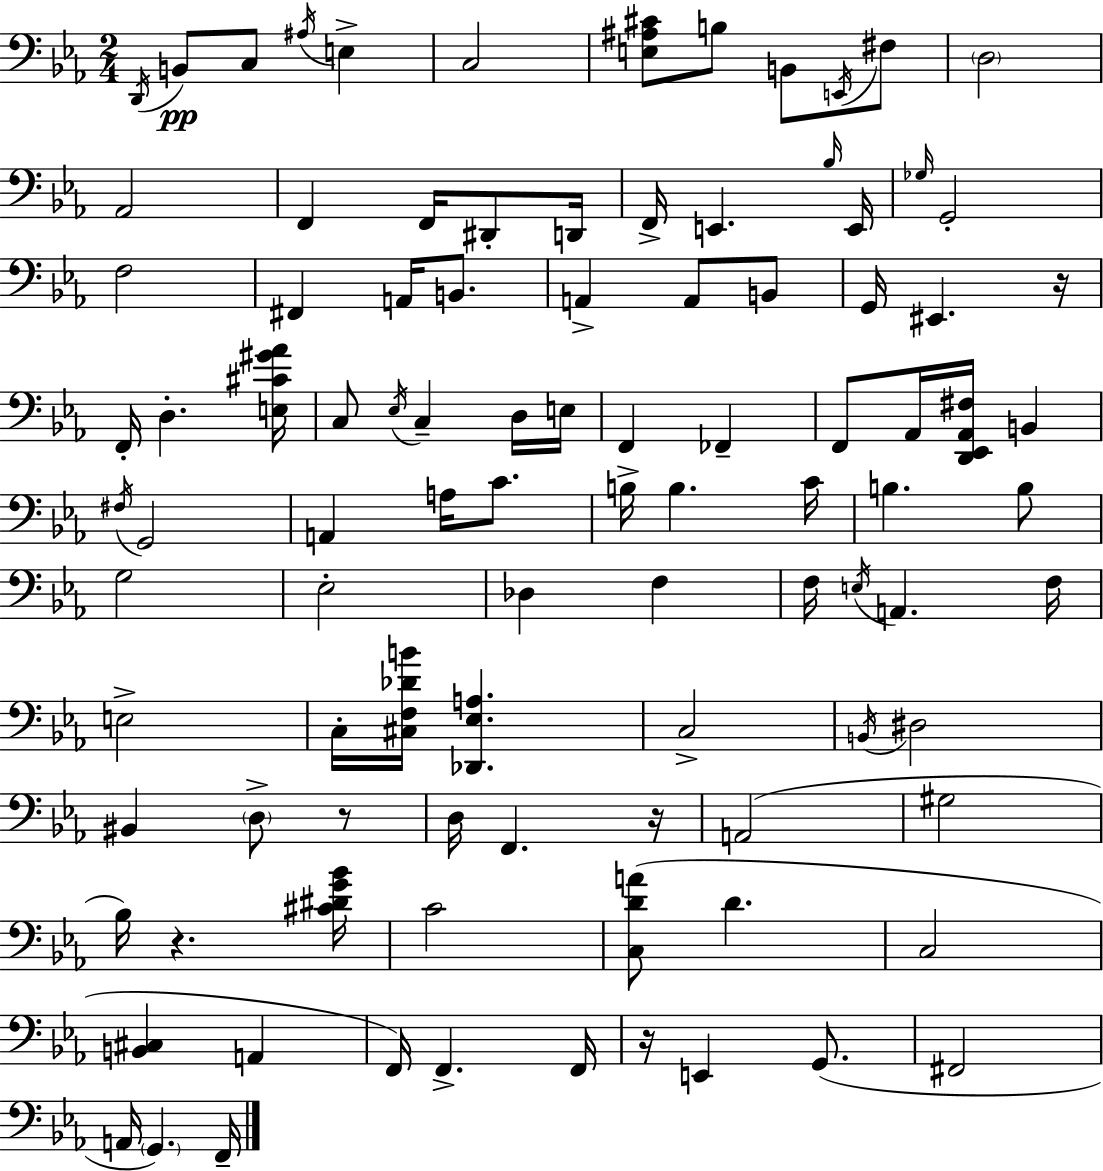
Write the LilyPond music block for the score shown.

{
  \clef bass
  \numericTimeSignature
  \time 2/4
  \key c \minor
  \acciaccatura { d,16 }\pp b,8 c8 \acciaccatura { ais16 } e4-> | c2 | <e ais cis'>8 b8 b,8 \acciaccatura { e,16 } fis8 | \parenthesize d2 | \break aes,2 | f,4 f,16 dis,8-. d,16 | f,16-> e,4. \grace { bes16 } e,16 | \grace { ges16 } g,2-. | \break f2 | fis,4 a,16 b,8. | a,4-> a,8 b,8 | g,16 eis,4. r16 | \break f,16-. d4.-. <e cis' gis' aes'>16 | c8 \acciaccatura { ees16 } c4-- d16 e16 | f,4 fes,4-- | f,8 aes,16 <d, ees, aes, fis>16 b,4 | \break \acciaccatura { fis16 } g,2 | a,4 a16 c'8. | b16-> b4. c'16 | b4. b8 | \break g2 | ees2-. | des4 f4 | f16 \acciaccatura { e16 } a,4. f16 | \break e2-> | c16-. <cis f des' b'>16 <des, ees a>4. | c2-> | \acciaccatura { b,16 } dis2 | \break bis,4 \parenthesize d8-> r8 | d16 f,4. r16 | a,2( | gis2 | \break bes16) r4. <cis' dis' g' bes'>16 | c'2 | <c d' a'>8( d'4. | c2 | \break <b, cis>4 a,4 | f,16) f,4.-> f,16 | r16 e,4 g,8.( | fis,2 | \break a,16 \parenthesize g,4.) f,16-- | \bar "|."
}